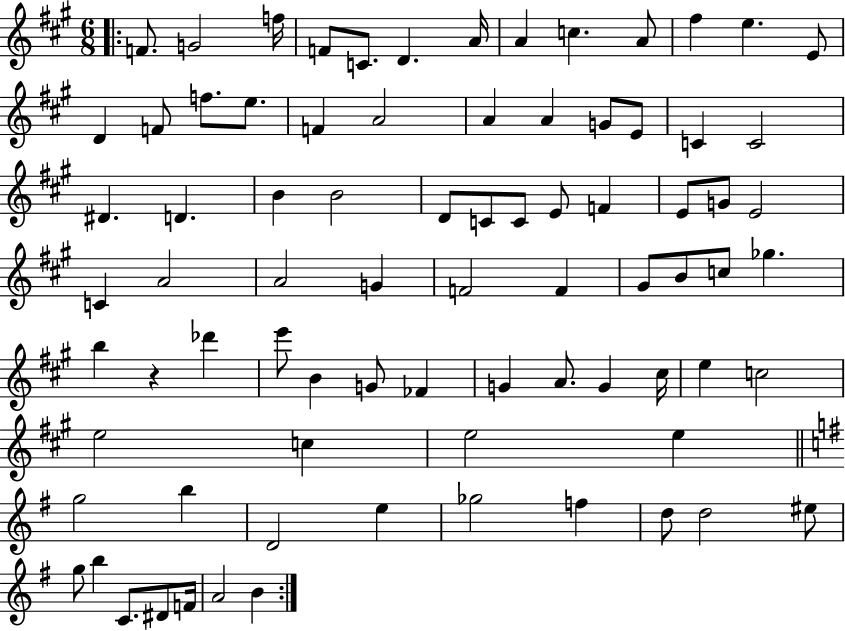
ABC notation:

X:1
T:
M:6/8
L:1/8
K:A
|: =F3/2 =G4 =f/2 | =F =C3/2 D3 A/2 | A2 =c3 A | f2 e3 E |
D2 =F =f3/2 e3/2 | =F2 A4 | A2 A2 =G E | =C2 =C4 |
^D3 =D3 | B2 B4 | D =C =C E =F2 | E =G E4 |
=C2 A4 | A4 =G2 | =F4 =F2 | G B =c _g3 |
b2 z2 _d'2 | e' B2 =G _F2 | =G2 A3/2 =G2 c/2 | e2 =c4 |
e4 =c2 | e4 e2 ||
K:G
g4 b2 | D4 e2 | _g4 =f2 | d d4 ^e |
g b2 C3/2 ^D =F/2 | A4 B2 :|